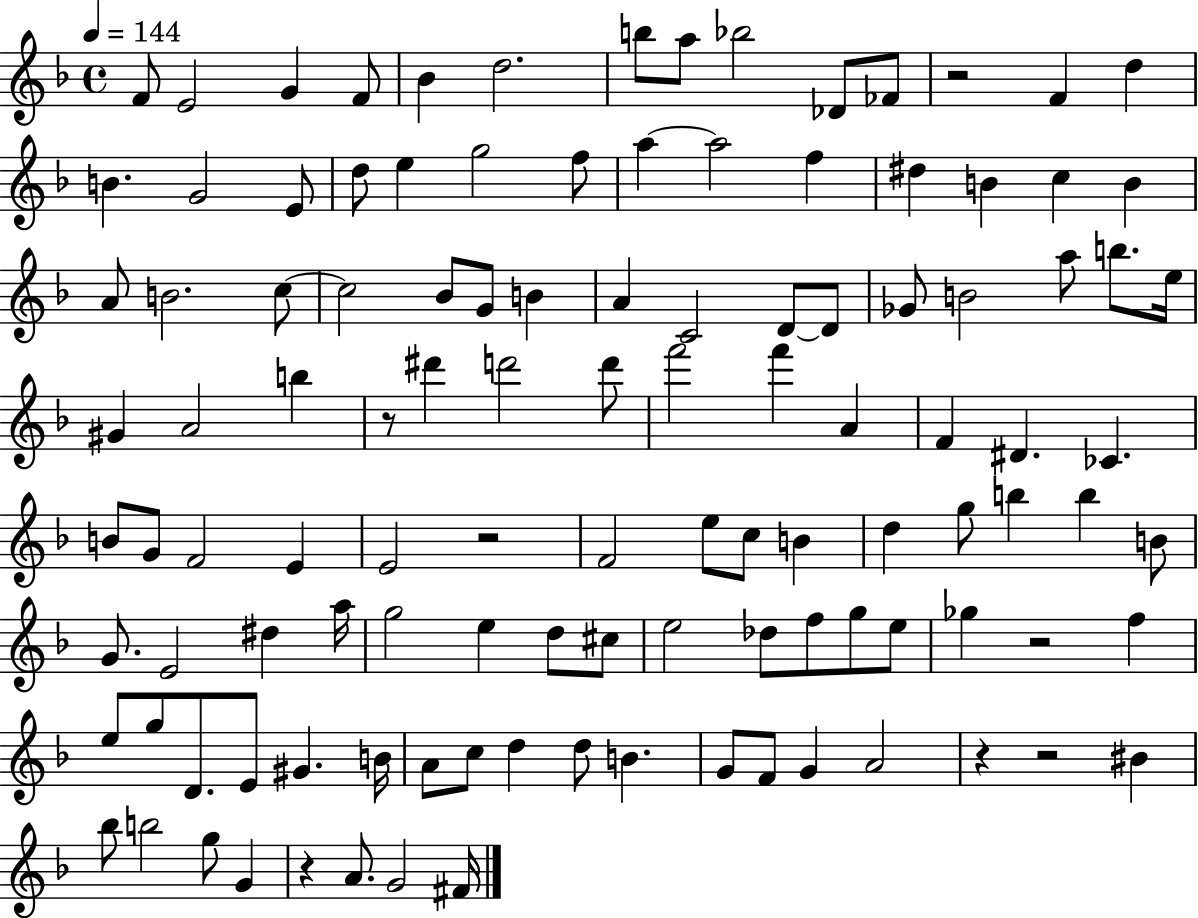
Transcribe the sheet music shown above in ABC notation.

X:1
T:
M:C
L:1/8
Q:1/4=144
K:F
F E4 G2 F | B2 d6 | =b a _b4 _D _F | z4 F2 d2 |
=B3 G4 E | d e2 g4 f | a2- a4 f2 | ^d2 =B2 c2 =B2 |
A =B6 c- | c4 B G =B2 | A2 C4 D- D | _G =B4 a =b3/2 e/2 |
^G2 A4 =b2 | z ^d'2 =d'4 =d' | f'4 f'2 A2 | F2 ^D3 _C3 |
=B G F4 E2 | E4 z4 | F4 e c =B2 | d2 g =b2 =b2 =B |
G3/2 E4 ^d2 a/2 | g4 e2 d ^c | e4 _d f g e | _g2 z4 f2 |
e g D3/2 E ^G3 =B/2 | A c d2 d =B3 | G F G2 A4 | z2 z4 ^B2 |
b =b4 g G2 | z2 A3/2 G4 ^F/2 |]